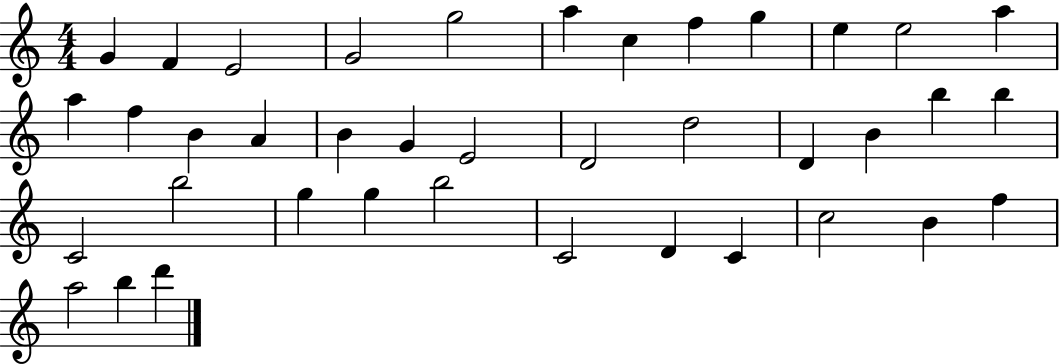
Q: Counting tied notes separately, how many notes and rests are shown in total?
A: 39